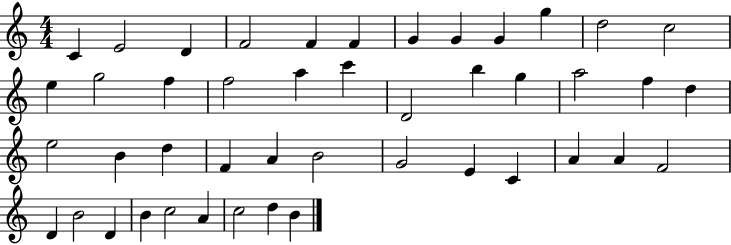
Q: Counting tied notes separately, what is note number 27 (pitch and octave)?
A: D5